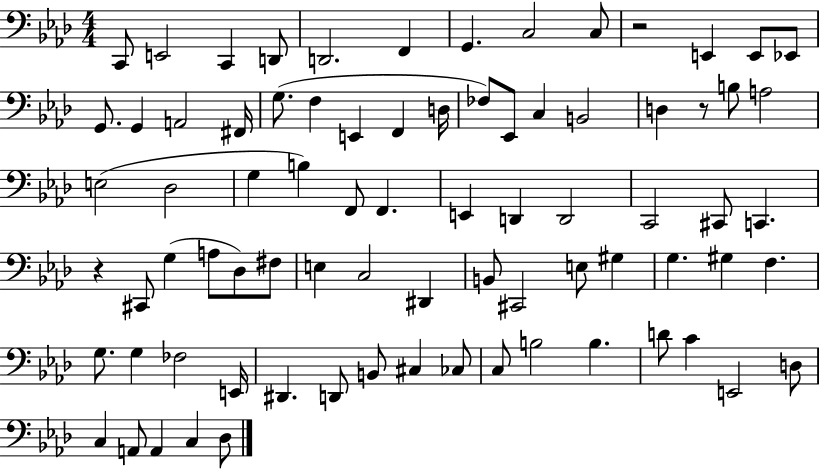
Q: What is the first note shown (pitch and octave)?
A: C2